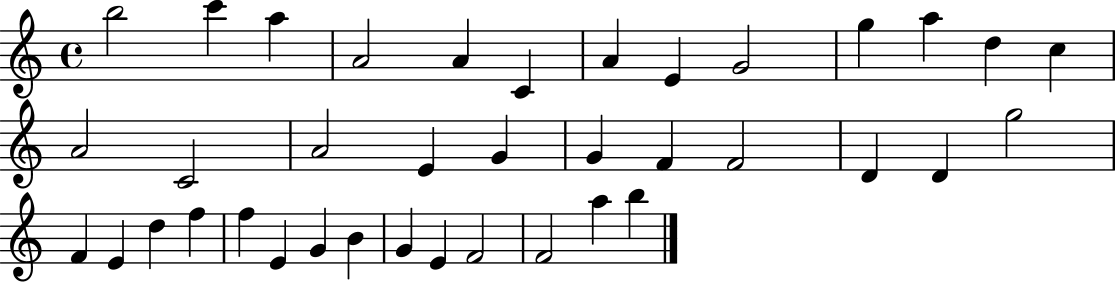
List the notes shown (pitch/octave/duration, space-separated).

B5/h C6/q A5/q A4/h A4/q C4/q A4/q E4/q G4/h G5/q A5/q D5/q C5/q A4/h C4/h A4/h E4/q G4/q G4/q F4/q F4/h D4/q D4/q G5/h F4/q E4/q D5/q F5/q F5/q E4/q G4/q B4/q G4/q E4/q F4/h F4/h A5/q B5/q